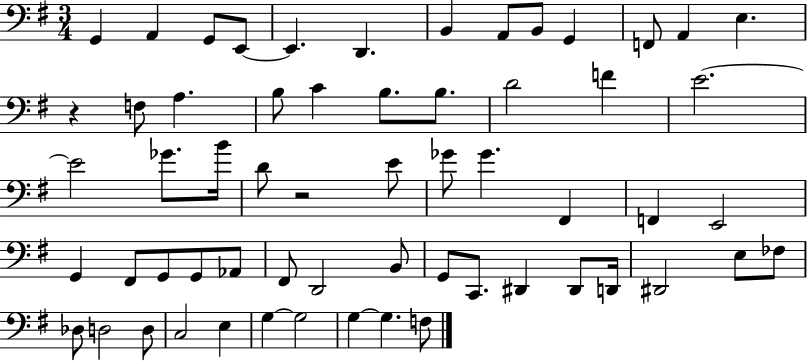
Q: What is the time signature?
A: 3/4